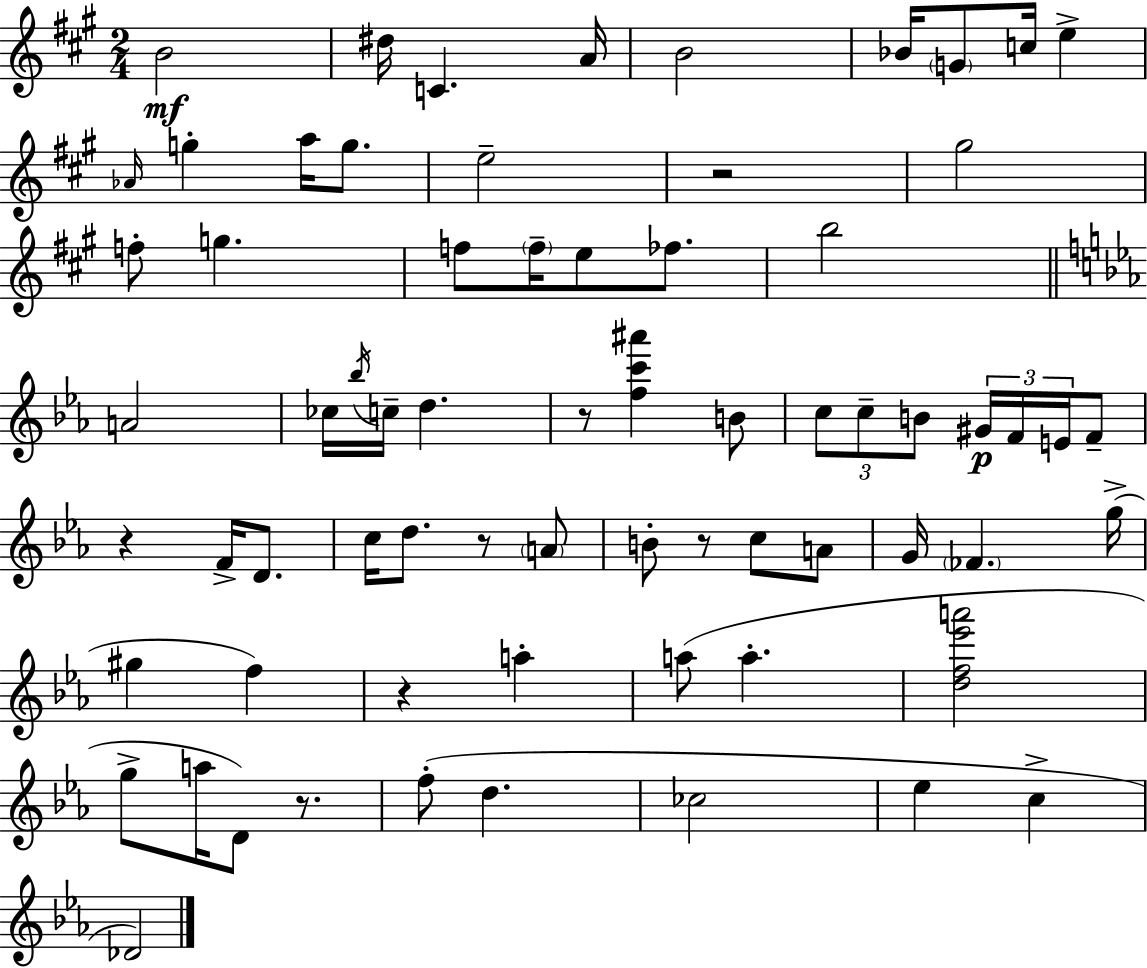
X:1
T:
M:2/4
L:1/8
K:A
!mf!B4 | ^d/2 =C3 A/2 | B4 | _B/2 =G =c/2 !accent!e2 |
{_A/2} .=g2 =a/2 =g3/2 | !tenuto!e4 | z4 | g4 |
.=f =g3 | =f !tenuto!=f/2 e _f3/2 | b4 ||
K:Eb
=A4 | _c/2 {/b/2} !tenuto!=c/2 d3 | z [fc'^a']2 =B | (3c !tenuto!c =B (3!p!^G/2 F/2 =E/2 !tenuto!F |
z2 !accent!F/2 D3/2 | c/2 d3/2 z =A | .=B z c =A | G/2 _F3 (!accent!g/2 |
^g2 f2) | z2 .=a2 | (=a .=a3 | [dfe'=a']4 |
!accent!g =a/2 D) z3/2 | (.f d3 | _c4 | e2 !accent!c2 |
_D4) |]